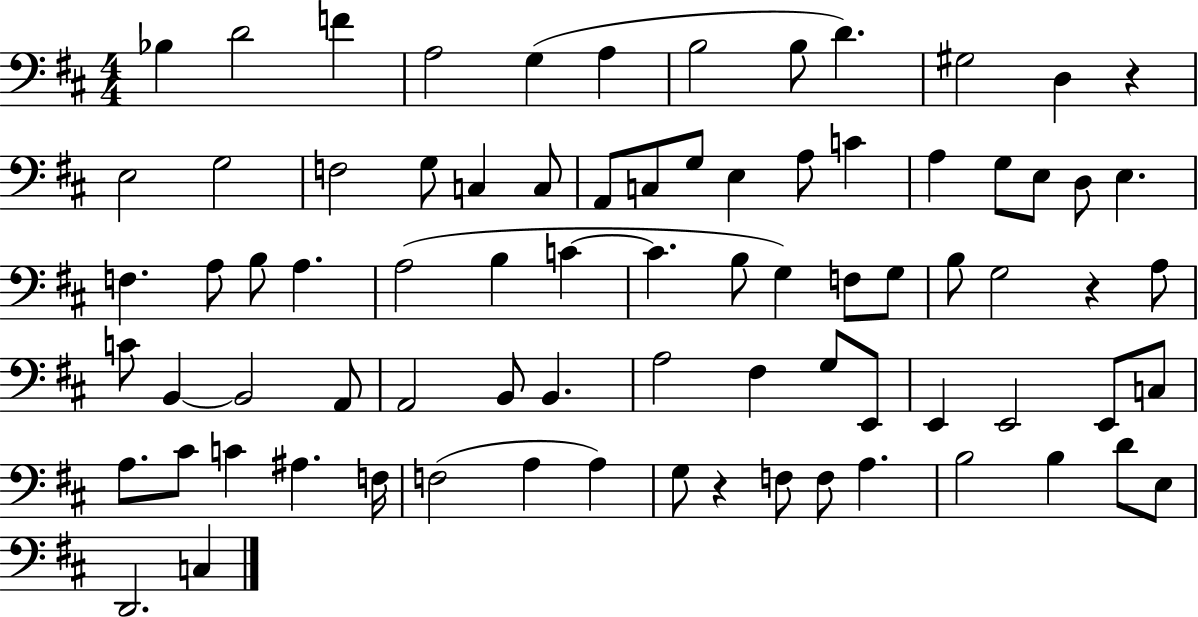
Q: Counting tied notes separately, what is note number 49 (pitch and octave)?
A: B2